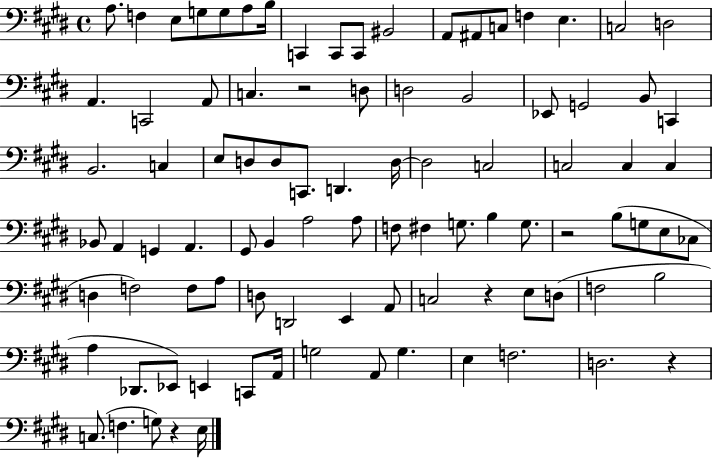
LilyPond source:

{
  \clef bass
  \time 4/4
  \defaultTimeSignature
  \key e \major
  a8. f4 e8 g8 g8 a8 b16 | c,4 c,8 c,8 bis,2 | a,8 ais,8 c8 f4 e4. | c2 d2 | \break a,4. c,2 a,8 | c4. r2 d8 | d2 b,2 | ees,8 g,2 b,8 c,4 | \break b,2. c4 | e8 d8 d8 c,8. d,4. d16~ | d2 c2 | c2 c4 c4 | \break bes,8 a,4 g,4 a,4. | gis,8 b,4 a2 a8 | f8 fis4 g8. b4 g8. | r2 b8( g8 e8 ces8 | \break d4 f2) f8 a8 | d8 d,2 e,4 a,8 | c2 r4 e8 d8( | f2 b2 | \break a4 des,8. ees,8) e,4 c,8 a,16 | g2 a,8 g4. | e4 f2. | d2. r4 | \break c8.( f4. g8) r4 e16 | \bar "|."
}